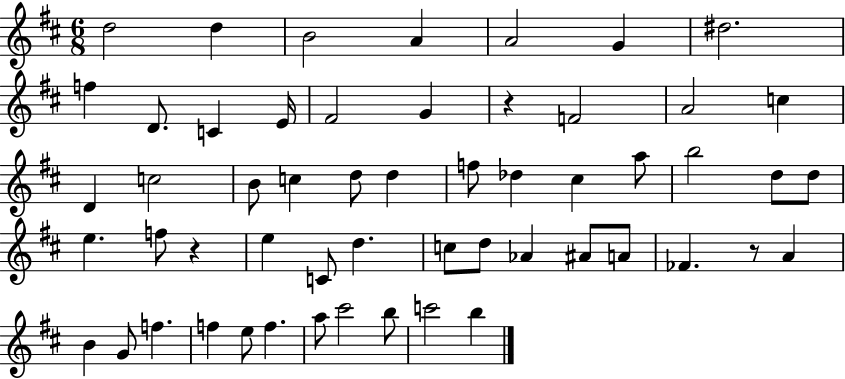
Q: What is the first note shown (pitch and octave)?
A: D5